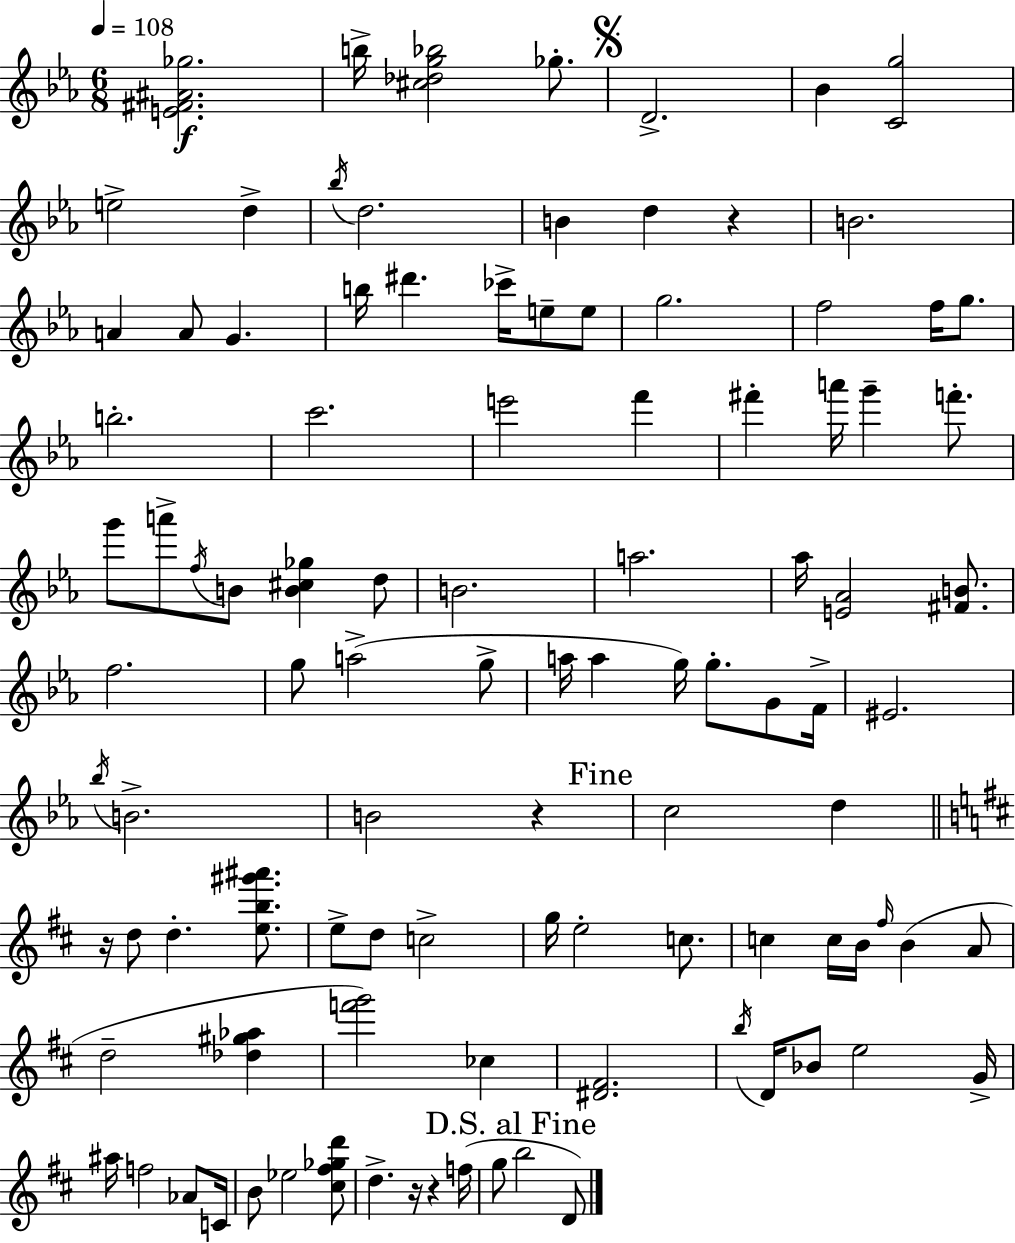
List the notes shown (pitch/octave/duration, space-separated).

[E4,F#4,A#4,Gb5]/h. B5/s [C#5,Db5,G5,Bb5]/h Gb5/e. D4/h. Bb4/q [C4,G5]/h E5/h D5/q {Bb5/s} D5/h. B4/q D5/q R/q B4/h. A4/q A4/e G4/q. B5/s D#6/q. Cb6/s E5/e E5/e G5/h. F5/h F5/s G5/e. B5/h. C6/h. E6/h F6/q F#6/q A6/s G6/q F6/e. G6/e A6/e {F5/s} B4/e [B4,C#5,Gb5]/q D5/e B4/h. A5/h. Ab5/s [E4,Ab4]/h [F#4,B4]/e. F5/h. G5/e A5/h G5/e A5/s A5/q G5/s G5/e. G4/e F4/s E#4/h. {Bb5/s} B4/h. B4/h R/q C5/h D5/q R/s D5/e D5/q. [E5,B5,G#6,A#6]/e. E5/e D5/e C5/h G5/s E5/h C5/e. C5/q C5/s B4/s {F#5/s} B4/q A4/e D5/h [Db5,G#5,Ab5]/q [F6,G6]/h Cb5/q [D#4,F#4]/h. {B5/s} D4/s Bb4/e E5/h G4/s A#5/s F5/h Ab4/e C4/s B4/e Eb5/h [C#5,F#5,Gb5,D6]/e D5/q. R/s R/q F5/s G5/e B5/h D4/e